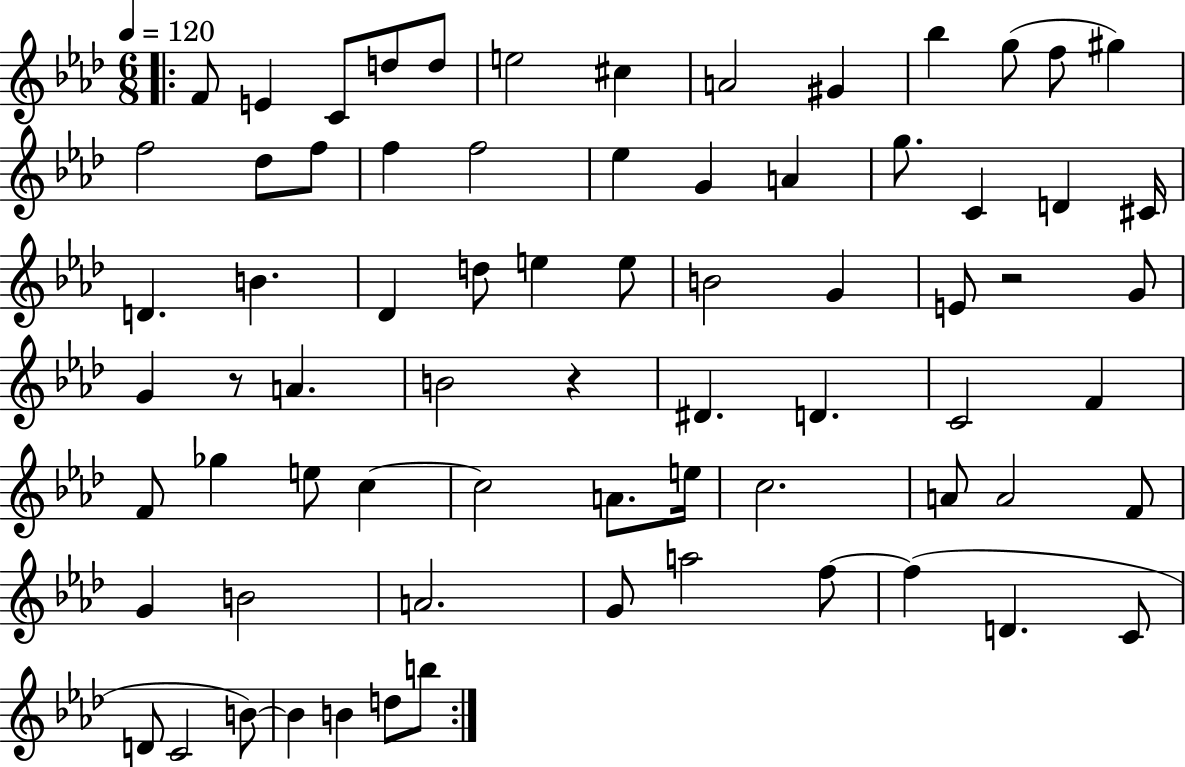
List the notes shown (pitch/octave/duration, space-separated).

F4/e E4/q C4/e D5/e D5/e E5/h C#5/q A4/h G#4/q Bb5/q G5/e F5/e G#5/q F5/h Db5/e F5/e F5/q F5/h Eb5/q G4/q A4/q G5/e. C4/q D4/q C#4/s D4/q. B4/q. Db4/q D5/e E5/q E5/e B4/h G4/q E4/e R/h G4/e G4/q R/e A4/q. B4/h R/q D#4/q. D4/q. C4/h F4/q F4/e Gb5/q E5/e C5/q C5/h A4/e. E5/s C5/h. A4/e A4/h F4/e G4/q B4/h A4/h. G4/e A5/h F5/e F5/q D4/q. C4/e D4/e C4/h B4/e B4/q B4/q D5/e B5/e